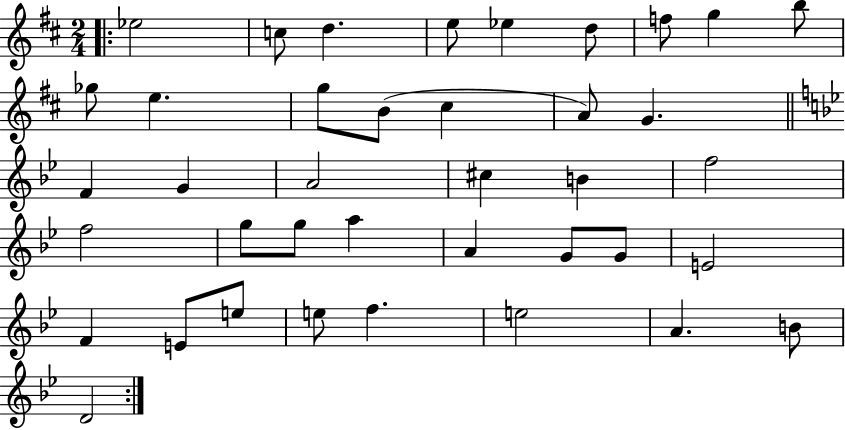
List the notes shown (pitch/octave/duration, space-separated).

Eb5/h C5/e D5/q. E5/e Eb5/q D5/e F5/e G5/q B5/e Gb5/e E5/q. G5/e B4/e C#5/q A4/e G4/q. F4/q G4/q A4/h C#5/q B4/q F5/h F5/h G5/e G5/e A5/q A4/q G4/e G4/e E4/h F4/q E4/e E5/e E5/e F5/q. E5/h A4/q. B4/e D4/h